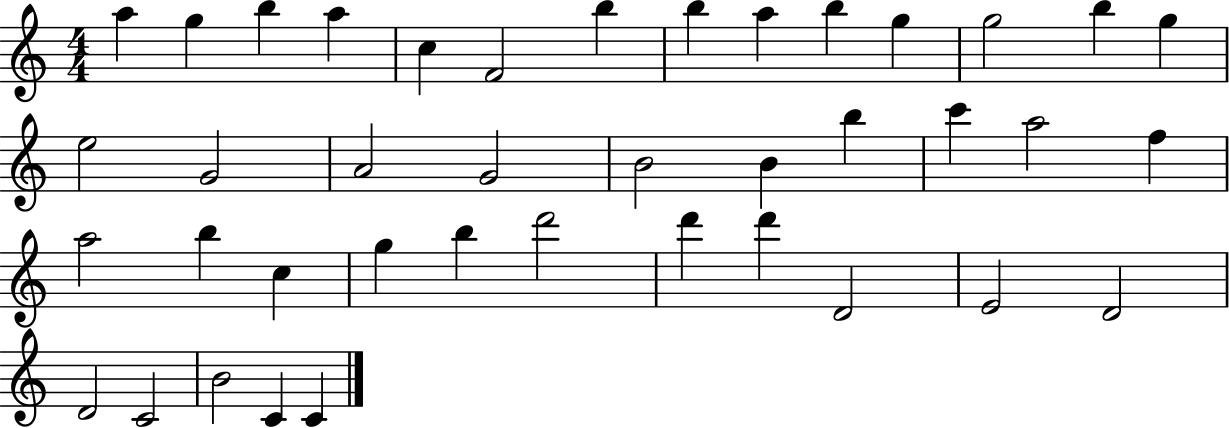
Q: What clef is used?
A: treble